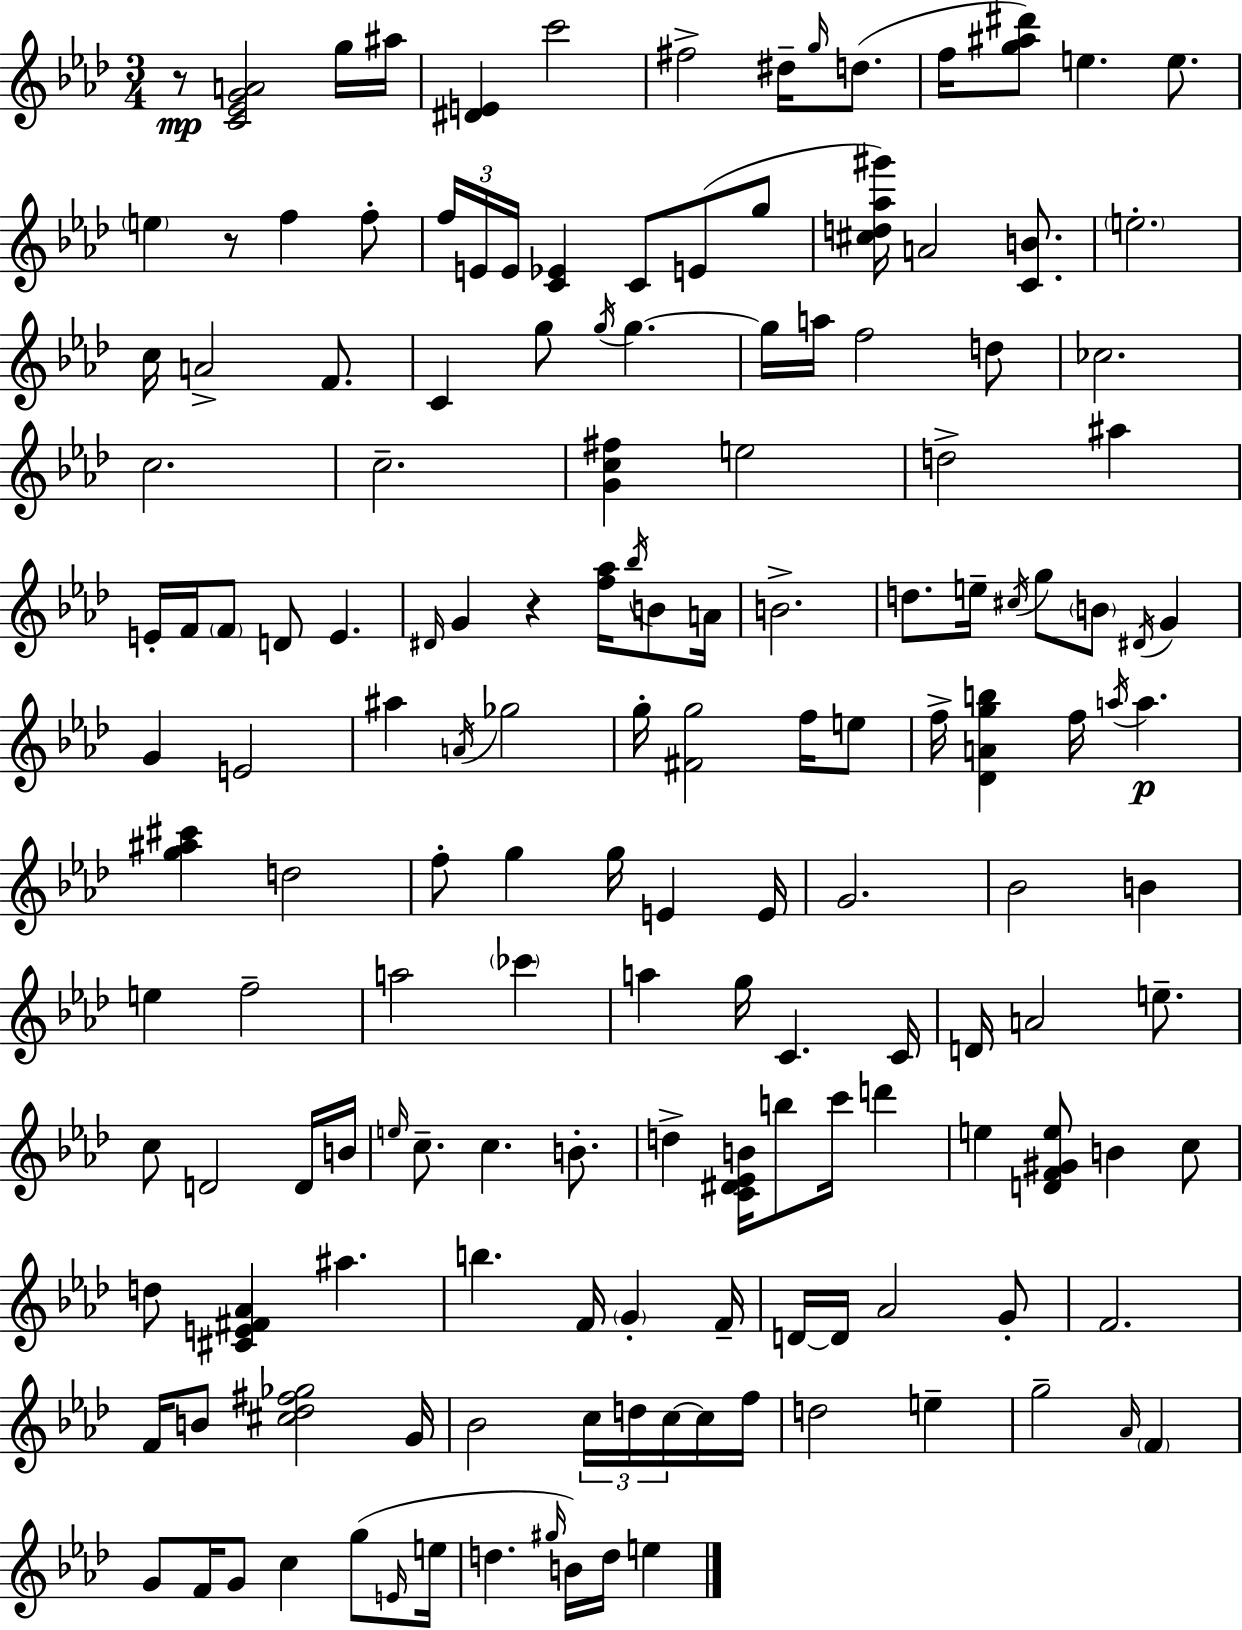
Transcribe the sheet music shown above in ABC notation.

X:1
T:
M:3/4
L:1/8
K:Fm
!mp!z [CEG=A]4 g/2 ^a/2 | [^D=E]2 c'4 | !accent!^f4 !tenuto!^d/2 {g/2} (=d3/2 | f/2 [g^a^d']) =e3 =e3/2 |
=e2 z f2 .f | (3f/2 =E/2 =E/2 [C_E]2 C (=E g | [^c=da^g']/2) =A4 [=C=B]3/2 | .=e6 |
c/2 !accent!=A4 F3/2 | C2 g {/g/2} g3- | g/2 =a/2 f4 =d | _c6 |
c6 | !tenuto!c6 | [Gc^f]2 =e4 | !accent!=d4 ^a2 |
.=E/2 F/2 F =D =E3 | {^D/2} G2 z2 [fa]/2 {/b/2} =B =A/2 | !accent!=B6 | =d3/2 !tenuto!=e/2 {/^c/2} g =B {/^D/2} G2 |
G2 =E4 | ^a2 {/=A/2} _g4 | .g/2 [^Fg]4 =f/2 =e | !accent!f/2 [D=Ag=b]2 f/2 {/=a/2} !p!=a3 |
[g^a^c']2 =d4 | .f g2 g/2 =E2 =E/2 | G6 | B4 =B2 |
=e2 !tenuto!f4 | =a4 _c'2 | =a2 g/2 C3 C/2 | =D/2 =A4 !tenuto!=e3/2 |
c =D4 =D/2 =B/2 | {=e/2} !tenuto!c3/2 c3 .=B3/2 | !accent!=d2 [C^DE=B]/2 =b c'/2 =d'2 | =e2 [=DF^G=e] =B2 c |
=d [^C=E^FA]2 ^a3 | =b3 F/2 .G2 !tenuto!F/2 | =D/2- =D/2 A4 .G | F6 |
F/2 =B [^cd^f_g]4 =G/2 | B4 (3c/2 =d/2 c/2- c/2 f/2 | =d4 !tenuto!=e2 | !tenuto!g4 {A/2} F2 |
G F/2 G c2 (g {=E/2} =e/2 | =d3 {^g/2} =B/2) =d/2 =e2 |]